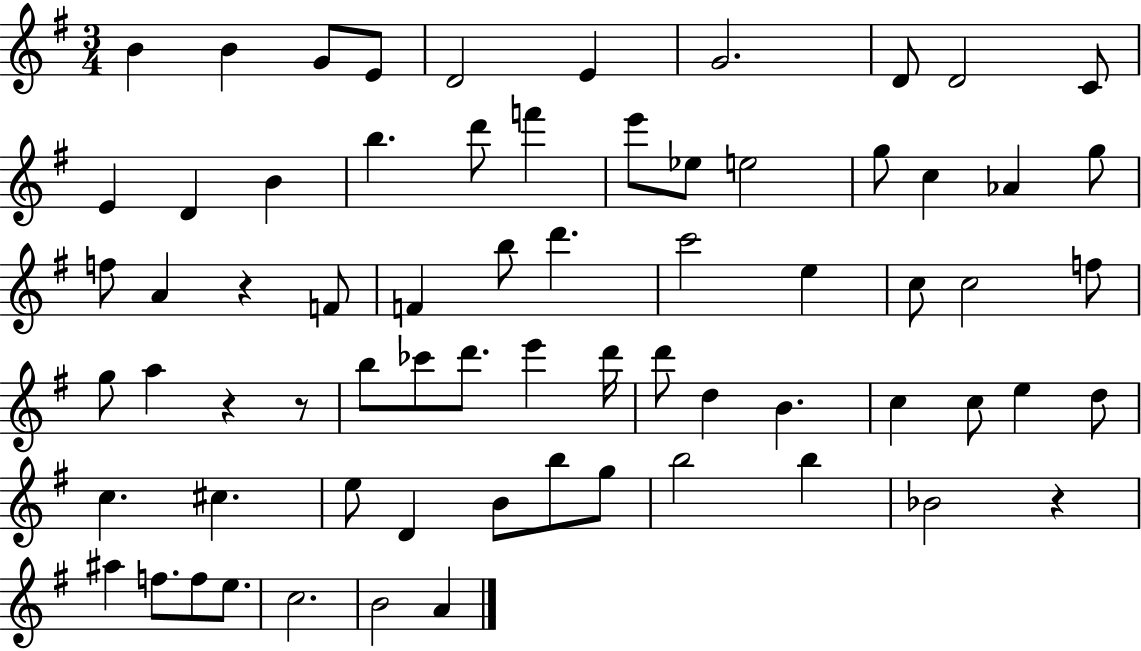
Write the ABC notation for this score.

X:1
T:
M:3/4
L:1/8
K:G
B2 B2 G E | D4 E2 | G6 | D D4 C |
E2 D2 B2 | b3 d' =f'2 | e' _e =e4 | g c2 _A2 g |
=f A2 z2 =F | =F2 b d'3 | c'4 e2 | c c4 =f |
g a2 z2 z | b _c' d'3/2 e'2 d'/2 | d' d2 B3 | c2 c e2 d |
c3 ^c3 | e D2 B b g | b4 b2 | _B4 z2 |
^a2 =f3/2 =f e3/2 | c6 | B4 A2 |]